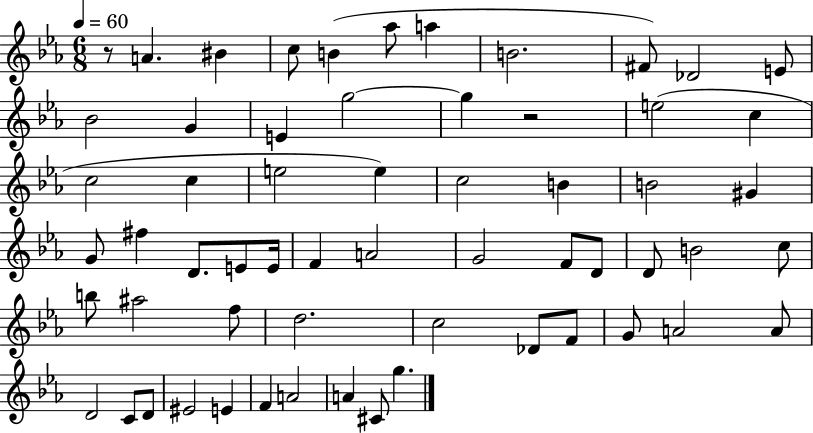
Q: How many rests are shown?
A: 2